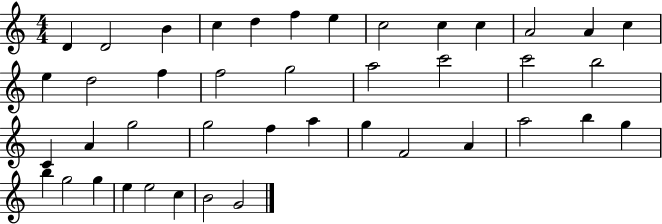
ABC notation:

X:1
T:
M:4/4
L:1/8
K:C
D2 D4 B2 | c2 d2 f2 e2 | c4 c2 c2 | A4 A2 c2 |
e2 d4 f2 | f4 g4 | a4 c'4 | c'4 b4 |
C2 A2 g4 | g4 f2 a2 | g2 F4 A2 | a4 b2 g2 |
b2 g4 g2 | e2 e4 c2 | B4 G4 |]